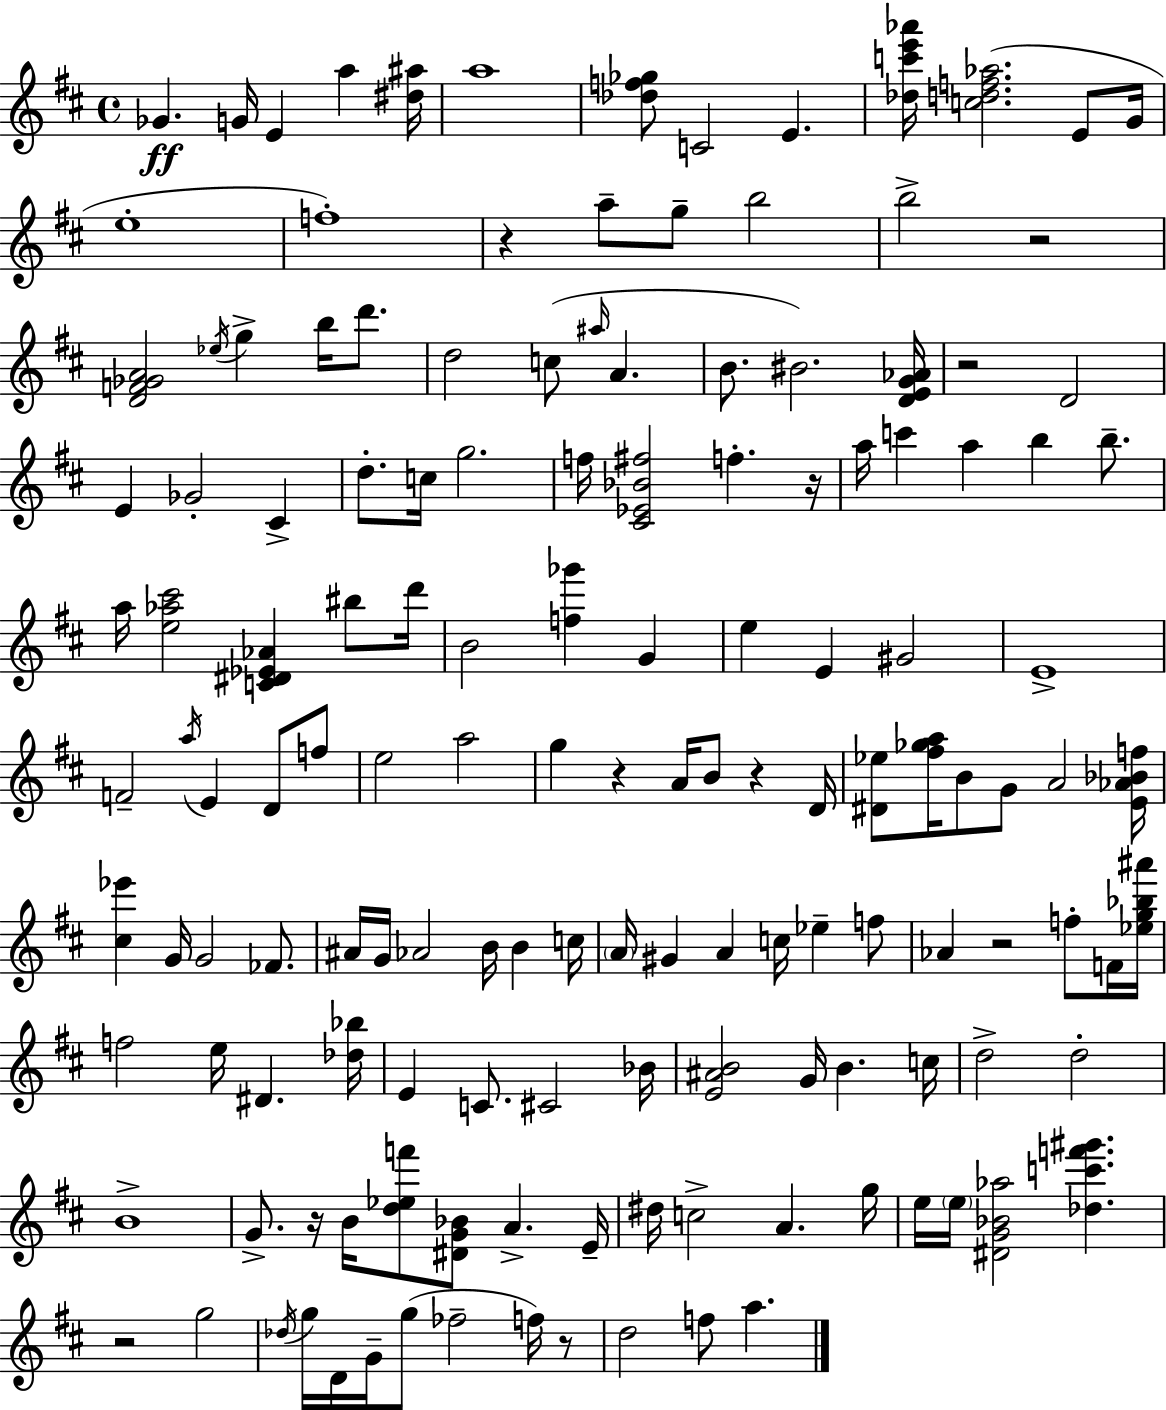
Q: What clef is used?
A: treble